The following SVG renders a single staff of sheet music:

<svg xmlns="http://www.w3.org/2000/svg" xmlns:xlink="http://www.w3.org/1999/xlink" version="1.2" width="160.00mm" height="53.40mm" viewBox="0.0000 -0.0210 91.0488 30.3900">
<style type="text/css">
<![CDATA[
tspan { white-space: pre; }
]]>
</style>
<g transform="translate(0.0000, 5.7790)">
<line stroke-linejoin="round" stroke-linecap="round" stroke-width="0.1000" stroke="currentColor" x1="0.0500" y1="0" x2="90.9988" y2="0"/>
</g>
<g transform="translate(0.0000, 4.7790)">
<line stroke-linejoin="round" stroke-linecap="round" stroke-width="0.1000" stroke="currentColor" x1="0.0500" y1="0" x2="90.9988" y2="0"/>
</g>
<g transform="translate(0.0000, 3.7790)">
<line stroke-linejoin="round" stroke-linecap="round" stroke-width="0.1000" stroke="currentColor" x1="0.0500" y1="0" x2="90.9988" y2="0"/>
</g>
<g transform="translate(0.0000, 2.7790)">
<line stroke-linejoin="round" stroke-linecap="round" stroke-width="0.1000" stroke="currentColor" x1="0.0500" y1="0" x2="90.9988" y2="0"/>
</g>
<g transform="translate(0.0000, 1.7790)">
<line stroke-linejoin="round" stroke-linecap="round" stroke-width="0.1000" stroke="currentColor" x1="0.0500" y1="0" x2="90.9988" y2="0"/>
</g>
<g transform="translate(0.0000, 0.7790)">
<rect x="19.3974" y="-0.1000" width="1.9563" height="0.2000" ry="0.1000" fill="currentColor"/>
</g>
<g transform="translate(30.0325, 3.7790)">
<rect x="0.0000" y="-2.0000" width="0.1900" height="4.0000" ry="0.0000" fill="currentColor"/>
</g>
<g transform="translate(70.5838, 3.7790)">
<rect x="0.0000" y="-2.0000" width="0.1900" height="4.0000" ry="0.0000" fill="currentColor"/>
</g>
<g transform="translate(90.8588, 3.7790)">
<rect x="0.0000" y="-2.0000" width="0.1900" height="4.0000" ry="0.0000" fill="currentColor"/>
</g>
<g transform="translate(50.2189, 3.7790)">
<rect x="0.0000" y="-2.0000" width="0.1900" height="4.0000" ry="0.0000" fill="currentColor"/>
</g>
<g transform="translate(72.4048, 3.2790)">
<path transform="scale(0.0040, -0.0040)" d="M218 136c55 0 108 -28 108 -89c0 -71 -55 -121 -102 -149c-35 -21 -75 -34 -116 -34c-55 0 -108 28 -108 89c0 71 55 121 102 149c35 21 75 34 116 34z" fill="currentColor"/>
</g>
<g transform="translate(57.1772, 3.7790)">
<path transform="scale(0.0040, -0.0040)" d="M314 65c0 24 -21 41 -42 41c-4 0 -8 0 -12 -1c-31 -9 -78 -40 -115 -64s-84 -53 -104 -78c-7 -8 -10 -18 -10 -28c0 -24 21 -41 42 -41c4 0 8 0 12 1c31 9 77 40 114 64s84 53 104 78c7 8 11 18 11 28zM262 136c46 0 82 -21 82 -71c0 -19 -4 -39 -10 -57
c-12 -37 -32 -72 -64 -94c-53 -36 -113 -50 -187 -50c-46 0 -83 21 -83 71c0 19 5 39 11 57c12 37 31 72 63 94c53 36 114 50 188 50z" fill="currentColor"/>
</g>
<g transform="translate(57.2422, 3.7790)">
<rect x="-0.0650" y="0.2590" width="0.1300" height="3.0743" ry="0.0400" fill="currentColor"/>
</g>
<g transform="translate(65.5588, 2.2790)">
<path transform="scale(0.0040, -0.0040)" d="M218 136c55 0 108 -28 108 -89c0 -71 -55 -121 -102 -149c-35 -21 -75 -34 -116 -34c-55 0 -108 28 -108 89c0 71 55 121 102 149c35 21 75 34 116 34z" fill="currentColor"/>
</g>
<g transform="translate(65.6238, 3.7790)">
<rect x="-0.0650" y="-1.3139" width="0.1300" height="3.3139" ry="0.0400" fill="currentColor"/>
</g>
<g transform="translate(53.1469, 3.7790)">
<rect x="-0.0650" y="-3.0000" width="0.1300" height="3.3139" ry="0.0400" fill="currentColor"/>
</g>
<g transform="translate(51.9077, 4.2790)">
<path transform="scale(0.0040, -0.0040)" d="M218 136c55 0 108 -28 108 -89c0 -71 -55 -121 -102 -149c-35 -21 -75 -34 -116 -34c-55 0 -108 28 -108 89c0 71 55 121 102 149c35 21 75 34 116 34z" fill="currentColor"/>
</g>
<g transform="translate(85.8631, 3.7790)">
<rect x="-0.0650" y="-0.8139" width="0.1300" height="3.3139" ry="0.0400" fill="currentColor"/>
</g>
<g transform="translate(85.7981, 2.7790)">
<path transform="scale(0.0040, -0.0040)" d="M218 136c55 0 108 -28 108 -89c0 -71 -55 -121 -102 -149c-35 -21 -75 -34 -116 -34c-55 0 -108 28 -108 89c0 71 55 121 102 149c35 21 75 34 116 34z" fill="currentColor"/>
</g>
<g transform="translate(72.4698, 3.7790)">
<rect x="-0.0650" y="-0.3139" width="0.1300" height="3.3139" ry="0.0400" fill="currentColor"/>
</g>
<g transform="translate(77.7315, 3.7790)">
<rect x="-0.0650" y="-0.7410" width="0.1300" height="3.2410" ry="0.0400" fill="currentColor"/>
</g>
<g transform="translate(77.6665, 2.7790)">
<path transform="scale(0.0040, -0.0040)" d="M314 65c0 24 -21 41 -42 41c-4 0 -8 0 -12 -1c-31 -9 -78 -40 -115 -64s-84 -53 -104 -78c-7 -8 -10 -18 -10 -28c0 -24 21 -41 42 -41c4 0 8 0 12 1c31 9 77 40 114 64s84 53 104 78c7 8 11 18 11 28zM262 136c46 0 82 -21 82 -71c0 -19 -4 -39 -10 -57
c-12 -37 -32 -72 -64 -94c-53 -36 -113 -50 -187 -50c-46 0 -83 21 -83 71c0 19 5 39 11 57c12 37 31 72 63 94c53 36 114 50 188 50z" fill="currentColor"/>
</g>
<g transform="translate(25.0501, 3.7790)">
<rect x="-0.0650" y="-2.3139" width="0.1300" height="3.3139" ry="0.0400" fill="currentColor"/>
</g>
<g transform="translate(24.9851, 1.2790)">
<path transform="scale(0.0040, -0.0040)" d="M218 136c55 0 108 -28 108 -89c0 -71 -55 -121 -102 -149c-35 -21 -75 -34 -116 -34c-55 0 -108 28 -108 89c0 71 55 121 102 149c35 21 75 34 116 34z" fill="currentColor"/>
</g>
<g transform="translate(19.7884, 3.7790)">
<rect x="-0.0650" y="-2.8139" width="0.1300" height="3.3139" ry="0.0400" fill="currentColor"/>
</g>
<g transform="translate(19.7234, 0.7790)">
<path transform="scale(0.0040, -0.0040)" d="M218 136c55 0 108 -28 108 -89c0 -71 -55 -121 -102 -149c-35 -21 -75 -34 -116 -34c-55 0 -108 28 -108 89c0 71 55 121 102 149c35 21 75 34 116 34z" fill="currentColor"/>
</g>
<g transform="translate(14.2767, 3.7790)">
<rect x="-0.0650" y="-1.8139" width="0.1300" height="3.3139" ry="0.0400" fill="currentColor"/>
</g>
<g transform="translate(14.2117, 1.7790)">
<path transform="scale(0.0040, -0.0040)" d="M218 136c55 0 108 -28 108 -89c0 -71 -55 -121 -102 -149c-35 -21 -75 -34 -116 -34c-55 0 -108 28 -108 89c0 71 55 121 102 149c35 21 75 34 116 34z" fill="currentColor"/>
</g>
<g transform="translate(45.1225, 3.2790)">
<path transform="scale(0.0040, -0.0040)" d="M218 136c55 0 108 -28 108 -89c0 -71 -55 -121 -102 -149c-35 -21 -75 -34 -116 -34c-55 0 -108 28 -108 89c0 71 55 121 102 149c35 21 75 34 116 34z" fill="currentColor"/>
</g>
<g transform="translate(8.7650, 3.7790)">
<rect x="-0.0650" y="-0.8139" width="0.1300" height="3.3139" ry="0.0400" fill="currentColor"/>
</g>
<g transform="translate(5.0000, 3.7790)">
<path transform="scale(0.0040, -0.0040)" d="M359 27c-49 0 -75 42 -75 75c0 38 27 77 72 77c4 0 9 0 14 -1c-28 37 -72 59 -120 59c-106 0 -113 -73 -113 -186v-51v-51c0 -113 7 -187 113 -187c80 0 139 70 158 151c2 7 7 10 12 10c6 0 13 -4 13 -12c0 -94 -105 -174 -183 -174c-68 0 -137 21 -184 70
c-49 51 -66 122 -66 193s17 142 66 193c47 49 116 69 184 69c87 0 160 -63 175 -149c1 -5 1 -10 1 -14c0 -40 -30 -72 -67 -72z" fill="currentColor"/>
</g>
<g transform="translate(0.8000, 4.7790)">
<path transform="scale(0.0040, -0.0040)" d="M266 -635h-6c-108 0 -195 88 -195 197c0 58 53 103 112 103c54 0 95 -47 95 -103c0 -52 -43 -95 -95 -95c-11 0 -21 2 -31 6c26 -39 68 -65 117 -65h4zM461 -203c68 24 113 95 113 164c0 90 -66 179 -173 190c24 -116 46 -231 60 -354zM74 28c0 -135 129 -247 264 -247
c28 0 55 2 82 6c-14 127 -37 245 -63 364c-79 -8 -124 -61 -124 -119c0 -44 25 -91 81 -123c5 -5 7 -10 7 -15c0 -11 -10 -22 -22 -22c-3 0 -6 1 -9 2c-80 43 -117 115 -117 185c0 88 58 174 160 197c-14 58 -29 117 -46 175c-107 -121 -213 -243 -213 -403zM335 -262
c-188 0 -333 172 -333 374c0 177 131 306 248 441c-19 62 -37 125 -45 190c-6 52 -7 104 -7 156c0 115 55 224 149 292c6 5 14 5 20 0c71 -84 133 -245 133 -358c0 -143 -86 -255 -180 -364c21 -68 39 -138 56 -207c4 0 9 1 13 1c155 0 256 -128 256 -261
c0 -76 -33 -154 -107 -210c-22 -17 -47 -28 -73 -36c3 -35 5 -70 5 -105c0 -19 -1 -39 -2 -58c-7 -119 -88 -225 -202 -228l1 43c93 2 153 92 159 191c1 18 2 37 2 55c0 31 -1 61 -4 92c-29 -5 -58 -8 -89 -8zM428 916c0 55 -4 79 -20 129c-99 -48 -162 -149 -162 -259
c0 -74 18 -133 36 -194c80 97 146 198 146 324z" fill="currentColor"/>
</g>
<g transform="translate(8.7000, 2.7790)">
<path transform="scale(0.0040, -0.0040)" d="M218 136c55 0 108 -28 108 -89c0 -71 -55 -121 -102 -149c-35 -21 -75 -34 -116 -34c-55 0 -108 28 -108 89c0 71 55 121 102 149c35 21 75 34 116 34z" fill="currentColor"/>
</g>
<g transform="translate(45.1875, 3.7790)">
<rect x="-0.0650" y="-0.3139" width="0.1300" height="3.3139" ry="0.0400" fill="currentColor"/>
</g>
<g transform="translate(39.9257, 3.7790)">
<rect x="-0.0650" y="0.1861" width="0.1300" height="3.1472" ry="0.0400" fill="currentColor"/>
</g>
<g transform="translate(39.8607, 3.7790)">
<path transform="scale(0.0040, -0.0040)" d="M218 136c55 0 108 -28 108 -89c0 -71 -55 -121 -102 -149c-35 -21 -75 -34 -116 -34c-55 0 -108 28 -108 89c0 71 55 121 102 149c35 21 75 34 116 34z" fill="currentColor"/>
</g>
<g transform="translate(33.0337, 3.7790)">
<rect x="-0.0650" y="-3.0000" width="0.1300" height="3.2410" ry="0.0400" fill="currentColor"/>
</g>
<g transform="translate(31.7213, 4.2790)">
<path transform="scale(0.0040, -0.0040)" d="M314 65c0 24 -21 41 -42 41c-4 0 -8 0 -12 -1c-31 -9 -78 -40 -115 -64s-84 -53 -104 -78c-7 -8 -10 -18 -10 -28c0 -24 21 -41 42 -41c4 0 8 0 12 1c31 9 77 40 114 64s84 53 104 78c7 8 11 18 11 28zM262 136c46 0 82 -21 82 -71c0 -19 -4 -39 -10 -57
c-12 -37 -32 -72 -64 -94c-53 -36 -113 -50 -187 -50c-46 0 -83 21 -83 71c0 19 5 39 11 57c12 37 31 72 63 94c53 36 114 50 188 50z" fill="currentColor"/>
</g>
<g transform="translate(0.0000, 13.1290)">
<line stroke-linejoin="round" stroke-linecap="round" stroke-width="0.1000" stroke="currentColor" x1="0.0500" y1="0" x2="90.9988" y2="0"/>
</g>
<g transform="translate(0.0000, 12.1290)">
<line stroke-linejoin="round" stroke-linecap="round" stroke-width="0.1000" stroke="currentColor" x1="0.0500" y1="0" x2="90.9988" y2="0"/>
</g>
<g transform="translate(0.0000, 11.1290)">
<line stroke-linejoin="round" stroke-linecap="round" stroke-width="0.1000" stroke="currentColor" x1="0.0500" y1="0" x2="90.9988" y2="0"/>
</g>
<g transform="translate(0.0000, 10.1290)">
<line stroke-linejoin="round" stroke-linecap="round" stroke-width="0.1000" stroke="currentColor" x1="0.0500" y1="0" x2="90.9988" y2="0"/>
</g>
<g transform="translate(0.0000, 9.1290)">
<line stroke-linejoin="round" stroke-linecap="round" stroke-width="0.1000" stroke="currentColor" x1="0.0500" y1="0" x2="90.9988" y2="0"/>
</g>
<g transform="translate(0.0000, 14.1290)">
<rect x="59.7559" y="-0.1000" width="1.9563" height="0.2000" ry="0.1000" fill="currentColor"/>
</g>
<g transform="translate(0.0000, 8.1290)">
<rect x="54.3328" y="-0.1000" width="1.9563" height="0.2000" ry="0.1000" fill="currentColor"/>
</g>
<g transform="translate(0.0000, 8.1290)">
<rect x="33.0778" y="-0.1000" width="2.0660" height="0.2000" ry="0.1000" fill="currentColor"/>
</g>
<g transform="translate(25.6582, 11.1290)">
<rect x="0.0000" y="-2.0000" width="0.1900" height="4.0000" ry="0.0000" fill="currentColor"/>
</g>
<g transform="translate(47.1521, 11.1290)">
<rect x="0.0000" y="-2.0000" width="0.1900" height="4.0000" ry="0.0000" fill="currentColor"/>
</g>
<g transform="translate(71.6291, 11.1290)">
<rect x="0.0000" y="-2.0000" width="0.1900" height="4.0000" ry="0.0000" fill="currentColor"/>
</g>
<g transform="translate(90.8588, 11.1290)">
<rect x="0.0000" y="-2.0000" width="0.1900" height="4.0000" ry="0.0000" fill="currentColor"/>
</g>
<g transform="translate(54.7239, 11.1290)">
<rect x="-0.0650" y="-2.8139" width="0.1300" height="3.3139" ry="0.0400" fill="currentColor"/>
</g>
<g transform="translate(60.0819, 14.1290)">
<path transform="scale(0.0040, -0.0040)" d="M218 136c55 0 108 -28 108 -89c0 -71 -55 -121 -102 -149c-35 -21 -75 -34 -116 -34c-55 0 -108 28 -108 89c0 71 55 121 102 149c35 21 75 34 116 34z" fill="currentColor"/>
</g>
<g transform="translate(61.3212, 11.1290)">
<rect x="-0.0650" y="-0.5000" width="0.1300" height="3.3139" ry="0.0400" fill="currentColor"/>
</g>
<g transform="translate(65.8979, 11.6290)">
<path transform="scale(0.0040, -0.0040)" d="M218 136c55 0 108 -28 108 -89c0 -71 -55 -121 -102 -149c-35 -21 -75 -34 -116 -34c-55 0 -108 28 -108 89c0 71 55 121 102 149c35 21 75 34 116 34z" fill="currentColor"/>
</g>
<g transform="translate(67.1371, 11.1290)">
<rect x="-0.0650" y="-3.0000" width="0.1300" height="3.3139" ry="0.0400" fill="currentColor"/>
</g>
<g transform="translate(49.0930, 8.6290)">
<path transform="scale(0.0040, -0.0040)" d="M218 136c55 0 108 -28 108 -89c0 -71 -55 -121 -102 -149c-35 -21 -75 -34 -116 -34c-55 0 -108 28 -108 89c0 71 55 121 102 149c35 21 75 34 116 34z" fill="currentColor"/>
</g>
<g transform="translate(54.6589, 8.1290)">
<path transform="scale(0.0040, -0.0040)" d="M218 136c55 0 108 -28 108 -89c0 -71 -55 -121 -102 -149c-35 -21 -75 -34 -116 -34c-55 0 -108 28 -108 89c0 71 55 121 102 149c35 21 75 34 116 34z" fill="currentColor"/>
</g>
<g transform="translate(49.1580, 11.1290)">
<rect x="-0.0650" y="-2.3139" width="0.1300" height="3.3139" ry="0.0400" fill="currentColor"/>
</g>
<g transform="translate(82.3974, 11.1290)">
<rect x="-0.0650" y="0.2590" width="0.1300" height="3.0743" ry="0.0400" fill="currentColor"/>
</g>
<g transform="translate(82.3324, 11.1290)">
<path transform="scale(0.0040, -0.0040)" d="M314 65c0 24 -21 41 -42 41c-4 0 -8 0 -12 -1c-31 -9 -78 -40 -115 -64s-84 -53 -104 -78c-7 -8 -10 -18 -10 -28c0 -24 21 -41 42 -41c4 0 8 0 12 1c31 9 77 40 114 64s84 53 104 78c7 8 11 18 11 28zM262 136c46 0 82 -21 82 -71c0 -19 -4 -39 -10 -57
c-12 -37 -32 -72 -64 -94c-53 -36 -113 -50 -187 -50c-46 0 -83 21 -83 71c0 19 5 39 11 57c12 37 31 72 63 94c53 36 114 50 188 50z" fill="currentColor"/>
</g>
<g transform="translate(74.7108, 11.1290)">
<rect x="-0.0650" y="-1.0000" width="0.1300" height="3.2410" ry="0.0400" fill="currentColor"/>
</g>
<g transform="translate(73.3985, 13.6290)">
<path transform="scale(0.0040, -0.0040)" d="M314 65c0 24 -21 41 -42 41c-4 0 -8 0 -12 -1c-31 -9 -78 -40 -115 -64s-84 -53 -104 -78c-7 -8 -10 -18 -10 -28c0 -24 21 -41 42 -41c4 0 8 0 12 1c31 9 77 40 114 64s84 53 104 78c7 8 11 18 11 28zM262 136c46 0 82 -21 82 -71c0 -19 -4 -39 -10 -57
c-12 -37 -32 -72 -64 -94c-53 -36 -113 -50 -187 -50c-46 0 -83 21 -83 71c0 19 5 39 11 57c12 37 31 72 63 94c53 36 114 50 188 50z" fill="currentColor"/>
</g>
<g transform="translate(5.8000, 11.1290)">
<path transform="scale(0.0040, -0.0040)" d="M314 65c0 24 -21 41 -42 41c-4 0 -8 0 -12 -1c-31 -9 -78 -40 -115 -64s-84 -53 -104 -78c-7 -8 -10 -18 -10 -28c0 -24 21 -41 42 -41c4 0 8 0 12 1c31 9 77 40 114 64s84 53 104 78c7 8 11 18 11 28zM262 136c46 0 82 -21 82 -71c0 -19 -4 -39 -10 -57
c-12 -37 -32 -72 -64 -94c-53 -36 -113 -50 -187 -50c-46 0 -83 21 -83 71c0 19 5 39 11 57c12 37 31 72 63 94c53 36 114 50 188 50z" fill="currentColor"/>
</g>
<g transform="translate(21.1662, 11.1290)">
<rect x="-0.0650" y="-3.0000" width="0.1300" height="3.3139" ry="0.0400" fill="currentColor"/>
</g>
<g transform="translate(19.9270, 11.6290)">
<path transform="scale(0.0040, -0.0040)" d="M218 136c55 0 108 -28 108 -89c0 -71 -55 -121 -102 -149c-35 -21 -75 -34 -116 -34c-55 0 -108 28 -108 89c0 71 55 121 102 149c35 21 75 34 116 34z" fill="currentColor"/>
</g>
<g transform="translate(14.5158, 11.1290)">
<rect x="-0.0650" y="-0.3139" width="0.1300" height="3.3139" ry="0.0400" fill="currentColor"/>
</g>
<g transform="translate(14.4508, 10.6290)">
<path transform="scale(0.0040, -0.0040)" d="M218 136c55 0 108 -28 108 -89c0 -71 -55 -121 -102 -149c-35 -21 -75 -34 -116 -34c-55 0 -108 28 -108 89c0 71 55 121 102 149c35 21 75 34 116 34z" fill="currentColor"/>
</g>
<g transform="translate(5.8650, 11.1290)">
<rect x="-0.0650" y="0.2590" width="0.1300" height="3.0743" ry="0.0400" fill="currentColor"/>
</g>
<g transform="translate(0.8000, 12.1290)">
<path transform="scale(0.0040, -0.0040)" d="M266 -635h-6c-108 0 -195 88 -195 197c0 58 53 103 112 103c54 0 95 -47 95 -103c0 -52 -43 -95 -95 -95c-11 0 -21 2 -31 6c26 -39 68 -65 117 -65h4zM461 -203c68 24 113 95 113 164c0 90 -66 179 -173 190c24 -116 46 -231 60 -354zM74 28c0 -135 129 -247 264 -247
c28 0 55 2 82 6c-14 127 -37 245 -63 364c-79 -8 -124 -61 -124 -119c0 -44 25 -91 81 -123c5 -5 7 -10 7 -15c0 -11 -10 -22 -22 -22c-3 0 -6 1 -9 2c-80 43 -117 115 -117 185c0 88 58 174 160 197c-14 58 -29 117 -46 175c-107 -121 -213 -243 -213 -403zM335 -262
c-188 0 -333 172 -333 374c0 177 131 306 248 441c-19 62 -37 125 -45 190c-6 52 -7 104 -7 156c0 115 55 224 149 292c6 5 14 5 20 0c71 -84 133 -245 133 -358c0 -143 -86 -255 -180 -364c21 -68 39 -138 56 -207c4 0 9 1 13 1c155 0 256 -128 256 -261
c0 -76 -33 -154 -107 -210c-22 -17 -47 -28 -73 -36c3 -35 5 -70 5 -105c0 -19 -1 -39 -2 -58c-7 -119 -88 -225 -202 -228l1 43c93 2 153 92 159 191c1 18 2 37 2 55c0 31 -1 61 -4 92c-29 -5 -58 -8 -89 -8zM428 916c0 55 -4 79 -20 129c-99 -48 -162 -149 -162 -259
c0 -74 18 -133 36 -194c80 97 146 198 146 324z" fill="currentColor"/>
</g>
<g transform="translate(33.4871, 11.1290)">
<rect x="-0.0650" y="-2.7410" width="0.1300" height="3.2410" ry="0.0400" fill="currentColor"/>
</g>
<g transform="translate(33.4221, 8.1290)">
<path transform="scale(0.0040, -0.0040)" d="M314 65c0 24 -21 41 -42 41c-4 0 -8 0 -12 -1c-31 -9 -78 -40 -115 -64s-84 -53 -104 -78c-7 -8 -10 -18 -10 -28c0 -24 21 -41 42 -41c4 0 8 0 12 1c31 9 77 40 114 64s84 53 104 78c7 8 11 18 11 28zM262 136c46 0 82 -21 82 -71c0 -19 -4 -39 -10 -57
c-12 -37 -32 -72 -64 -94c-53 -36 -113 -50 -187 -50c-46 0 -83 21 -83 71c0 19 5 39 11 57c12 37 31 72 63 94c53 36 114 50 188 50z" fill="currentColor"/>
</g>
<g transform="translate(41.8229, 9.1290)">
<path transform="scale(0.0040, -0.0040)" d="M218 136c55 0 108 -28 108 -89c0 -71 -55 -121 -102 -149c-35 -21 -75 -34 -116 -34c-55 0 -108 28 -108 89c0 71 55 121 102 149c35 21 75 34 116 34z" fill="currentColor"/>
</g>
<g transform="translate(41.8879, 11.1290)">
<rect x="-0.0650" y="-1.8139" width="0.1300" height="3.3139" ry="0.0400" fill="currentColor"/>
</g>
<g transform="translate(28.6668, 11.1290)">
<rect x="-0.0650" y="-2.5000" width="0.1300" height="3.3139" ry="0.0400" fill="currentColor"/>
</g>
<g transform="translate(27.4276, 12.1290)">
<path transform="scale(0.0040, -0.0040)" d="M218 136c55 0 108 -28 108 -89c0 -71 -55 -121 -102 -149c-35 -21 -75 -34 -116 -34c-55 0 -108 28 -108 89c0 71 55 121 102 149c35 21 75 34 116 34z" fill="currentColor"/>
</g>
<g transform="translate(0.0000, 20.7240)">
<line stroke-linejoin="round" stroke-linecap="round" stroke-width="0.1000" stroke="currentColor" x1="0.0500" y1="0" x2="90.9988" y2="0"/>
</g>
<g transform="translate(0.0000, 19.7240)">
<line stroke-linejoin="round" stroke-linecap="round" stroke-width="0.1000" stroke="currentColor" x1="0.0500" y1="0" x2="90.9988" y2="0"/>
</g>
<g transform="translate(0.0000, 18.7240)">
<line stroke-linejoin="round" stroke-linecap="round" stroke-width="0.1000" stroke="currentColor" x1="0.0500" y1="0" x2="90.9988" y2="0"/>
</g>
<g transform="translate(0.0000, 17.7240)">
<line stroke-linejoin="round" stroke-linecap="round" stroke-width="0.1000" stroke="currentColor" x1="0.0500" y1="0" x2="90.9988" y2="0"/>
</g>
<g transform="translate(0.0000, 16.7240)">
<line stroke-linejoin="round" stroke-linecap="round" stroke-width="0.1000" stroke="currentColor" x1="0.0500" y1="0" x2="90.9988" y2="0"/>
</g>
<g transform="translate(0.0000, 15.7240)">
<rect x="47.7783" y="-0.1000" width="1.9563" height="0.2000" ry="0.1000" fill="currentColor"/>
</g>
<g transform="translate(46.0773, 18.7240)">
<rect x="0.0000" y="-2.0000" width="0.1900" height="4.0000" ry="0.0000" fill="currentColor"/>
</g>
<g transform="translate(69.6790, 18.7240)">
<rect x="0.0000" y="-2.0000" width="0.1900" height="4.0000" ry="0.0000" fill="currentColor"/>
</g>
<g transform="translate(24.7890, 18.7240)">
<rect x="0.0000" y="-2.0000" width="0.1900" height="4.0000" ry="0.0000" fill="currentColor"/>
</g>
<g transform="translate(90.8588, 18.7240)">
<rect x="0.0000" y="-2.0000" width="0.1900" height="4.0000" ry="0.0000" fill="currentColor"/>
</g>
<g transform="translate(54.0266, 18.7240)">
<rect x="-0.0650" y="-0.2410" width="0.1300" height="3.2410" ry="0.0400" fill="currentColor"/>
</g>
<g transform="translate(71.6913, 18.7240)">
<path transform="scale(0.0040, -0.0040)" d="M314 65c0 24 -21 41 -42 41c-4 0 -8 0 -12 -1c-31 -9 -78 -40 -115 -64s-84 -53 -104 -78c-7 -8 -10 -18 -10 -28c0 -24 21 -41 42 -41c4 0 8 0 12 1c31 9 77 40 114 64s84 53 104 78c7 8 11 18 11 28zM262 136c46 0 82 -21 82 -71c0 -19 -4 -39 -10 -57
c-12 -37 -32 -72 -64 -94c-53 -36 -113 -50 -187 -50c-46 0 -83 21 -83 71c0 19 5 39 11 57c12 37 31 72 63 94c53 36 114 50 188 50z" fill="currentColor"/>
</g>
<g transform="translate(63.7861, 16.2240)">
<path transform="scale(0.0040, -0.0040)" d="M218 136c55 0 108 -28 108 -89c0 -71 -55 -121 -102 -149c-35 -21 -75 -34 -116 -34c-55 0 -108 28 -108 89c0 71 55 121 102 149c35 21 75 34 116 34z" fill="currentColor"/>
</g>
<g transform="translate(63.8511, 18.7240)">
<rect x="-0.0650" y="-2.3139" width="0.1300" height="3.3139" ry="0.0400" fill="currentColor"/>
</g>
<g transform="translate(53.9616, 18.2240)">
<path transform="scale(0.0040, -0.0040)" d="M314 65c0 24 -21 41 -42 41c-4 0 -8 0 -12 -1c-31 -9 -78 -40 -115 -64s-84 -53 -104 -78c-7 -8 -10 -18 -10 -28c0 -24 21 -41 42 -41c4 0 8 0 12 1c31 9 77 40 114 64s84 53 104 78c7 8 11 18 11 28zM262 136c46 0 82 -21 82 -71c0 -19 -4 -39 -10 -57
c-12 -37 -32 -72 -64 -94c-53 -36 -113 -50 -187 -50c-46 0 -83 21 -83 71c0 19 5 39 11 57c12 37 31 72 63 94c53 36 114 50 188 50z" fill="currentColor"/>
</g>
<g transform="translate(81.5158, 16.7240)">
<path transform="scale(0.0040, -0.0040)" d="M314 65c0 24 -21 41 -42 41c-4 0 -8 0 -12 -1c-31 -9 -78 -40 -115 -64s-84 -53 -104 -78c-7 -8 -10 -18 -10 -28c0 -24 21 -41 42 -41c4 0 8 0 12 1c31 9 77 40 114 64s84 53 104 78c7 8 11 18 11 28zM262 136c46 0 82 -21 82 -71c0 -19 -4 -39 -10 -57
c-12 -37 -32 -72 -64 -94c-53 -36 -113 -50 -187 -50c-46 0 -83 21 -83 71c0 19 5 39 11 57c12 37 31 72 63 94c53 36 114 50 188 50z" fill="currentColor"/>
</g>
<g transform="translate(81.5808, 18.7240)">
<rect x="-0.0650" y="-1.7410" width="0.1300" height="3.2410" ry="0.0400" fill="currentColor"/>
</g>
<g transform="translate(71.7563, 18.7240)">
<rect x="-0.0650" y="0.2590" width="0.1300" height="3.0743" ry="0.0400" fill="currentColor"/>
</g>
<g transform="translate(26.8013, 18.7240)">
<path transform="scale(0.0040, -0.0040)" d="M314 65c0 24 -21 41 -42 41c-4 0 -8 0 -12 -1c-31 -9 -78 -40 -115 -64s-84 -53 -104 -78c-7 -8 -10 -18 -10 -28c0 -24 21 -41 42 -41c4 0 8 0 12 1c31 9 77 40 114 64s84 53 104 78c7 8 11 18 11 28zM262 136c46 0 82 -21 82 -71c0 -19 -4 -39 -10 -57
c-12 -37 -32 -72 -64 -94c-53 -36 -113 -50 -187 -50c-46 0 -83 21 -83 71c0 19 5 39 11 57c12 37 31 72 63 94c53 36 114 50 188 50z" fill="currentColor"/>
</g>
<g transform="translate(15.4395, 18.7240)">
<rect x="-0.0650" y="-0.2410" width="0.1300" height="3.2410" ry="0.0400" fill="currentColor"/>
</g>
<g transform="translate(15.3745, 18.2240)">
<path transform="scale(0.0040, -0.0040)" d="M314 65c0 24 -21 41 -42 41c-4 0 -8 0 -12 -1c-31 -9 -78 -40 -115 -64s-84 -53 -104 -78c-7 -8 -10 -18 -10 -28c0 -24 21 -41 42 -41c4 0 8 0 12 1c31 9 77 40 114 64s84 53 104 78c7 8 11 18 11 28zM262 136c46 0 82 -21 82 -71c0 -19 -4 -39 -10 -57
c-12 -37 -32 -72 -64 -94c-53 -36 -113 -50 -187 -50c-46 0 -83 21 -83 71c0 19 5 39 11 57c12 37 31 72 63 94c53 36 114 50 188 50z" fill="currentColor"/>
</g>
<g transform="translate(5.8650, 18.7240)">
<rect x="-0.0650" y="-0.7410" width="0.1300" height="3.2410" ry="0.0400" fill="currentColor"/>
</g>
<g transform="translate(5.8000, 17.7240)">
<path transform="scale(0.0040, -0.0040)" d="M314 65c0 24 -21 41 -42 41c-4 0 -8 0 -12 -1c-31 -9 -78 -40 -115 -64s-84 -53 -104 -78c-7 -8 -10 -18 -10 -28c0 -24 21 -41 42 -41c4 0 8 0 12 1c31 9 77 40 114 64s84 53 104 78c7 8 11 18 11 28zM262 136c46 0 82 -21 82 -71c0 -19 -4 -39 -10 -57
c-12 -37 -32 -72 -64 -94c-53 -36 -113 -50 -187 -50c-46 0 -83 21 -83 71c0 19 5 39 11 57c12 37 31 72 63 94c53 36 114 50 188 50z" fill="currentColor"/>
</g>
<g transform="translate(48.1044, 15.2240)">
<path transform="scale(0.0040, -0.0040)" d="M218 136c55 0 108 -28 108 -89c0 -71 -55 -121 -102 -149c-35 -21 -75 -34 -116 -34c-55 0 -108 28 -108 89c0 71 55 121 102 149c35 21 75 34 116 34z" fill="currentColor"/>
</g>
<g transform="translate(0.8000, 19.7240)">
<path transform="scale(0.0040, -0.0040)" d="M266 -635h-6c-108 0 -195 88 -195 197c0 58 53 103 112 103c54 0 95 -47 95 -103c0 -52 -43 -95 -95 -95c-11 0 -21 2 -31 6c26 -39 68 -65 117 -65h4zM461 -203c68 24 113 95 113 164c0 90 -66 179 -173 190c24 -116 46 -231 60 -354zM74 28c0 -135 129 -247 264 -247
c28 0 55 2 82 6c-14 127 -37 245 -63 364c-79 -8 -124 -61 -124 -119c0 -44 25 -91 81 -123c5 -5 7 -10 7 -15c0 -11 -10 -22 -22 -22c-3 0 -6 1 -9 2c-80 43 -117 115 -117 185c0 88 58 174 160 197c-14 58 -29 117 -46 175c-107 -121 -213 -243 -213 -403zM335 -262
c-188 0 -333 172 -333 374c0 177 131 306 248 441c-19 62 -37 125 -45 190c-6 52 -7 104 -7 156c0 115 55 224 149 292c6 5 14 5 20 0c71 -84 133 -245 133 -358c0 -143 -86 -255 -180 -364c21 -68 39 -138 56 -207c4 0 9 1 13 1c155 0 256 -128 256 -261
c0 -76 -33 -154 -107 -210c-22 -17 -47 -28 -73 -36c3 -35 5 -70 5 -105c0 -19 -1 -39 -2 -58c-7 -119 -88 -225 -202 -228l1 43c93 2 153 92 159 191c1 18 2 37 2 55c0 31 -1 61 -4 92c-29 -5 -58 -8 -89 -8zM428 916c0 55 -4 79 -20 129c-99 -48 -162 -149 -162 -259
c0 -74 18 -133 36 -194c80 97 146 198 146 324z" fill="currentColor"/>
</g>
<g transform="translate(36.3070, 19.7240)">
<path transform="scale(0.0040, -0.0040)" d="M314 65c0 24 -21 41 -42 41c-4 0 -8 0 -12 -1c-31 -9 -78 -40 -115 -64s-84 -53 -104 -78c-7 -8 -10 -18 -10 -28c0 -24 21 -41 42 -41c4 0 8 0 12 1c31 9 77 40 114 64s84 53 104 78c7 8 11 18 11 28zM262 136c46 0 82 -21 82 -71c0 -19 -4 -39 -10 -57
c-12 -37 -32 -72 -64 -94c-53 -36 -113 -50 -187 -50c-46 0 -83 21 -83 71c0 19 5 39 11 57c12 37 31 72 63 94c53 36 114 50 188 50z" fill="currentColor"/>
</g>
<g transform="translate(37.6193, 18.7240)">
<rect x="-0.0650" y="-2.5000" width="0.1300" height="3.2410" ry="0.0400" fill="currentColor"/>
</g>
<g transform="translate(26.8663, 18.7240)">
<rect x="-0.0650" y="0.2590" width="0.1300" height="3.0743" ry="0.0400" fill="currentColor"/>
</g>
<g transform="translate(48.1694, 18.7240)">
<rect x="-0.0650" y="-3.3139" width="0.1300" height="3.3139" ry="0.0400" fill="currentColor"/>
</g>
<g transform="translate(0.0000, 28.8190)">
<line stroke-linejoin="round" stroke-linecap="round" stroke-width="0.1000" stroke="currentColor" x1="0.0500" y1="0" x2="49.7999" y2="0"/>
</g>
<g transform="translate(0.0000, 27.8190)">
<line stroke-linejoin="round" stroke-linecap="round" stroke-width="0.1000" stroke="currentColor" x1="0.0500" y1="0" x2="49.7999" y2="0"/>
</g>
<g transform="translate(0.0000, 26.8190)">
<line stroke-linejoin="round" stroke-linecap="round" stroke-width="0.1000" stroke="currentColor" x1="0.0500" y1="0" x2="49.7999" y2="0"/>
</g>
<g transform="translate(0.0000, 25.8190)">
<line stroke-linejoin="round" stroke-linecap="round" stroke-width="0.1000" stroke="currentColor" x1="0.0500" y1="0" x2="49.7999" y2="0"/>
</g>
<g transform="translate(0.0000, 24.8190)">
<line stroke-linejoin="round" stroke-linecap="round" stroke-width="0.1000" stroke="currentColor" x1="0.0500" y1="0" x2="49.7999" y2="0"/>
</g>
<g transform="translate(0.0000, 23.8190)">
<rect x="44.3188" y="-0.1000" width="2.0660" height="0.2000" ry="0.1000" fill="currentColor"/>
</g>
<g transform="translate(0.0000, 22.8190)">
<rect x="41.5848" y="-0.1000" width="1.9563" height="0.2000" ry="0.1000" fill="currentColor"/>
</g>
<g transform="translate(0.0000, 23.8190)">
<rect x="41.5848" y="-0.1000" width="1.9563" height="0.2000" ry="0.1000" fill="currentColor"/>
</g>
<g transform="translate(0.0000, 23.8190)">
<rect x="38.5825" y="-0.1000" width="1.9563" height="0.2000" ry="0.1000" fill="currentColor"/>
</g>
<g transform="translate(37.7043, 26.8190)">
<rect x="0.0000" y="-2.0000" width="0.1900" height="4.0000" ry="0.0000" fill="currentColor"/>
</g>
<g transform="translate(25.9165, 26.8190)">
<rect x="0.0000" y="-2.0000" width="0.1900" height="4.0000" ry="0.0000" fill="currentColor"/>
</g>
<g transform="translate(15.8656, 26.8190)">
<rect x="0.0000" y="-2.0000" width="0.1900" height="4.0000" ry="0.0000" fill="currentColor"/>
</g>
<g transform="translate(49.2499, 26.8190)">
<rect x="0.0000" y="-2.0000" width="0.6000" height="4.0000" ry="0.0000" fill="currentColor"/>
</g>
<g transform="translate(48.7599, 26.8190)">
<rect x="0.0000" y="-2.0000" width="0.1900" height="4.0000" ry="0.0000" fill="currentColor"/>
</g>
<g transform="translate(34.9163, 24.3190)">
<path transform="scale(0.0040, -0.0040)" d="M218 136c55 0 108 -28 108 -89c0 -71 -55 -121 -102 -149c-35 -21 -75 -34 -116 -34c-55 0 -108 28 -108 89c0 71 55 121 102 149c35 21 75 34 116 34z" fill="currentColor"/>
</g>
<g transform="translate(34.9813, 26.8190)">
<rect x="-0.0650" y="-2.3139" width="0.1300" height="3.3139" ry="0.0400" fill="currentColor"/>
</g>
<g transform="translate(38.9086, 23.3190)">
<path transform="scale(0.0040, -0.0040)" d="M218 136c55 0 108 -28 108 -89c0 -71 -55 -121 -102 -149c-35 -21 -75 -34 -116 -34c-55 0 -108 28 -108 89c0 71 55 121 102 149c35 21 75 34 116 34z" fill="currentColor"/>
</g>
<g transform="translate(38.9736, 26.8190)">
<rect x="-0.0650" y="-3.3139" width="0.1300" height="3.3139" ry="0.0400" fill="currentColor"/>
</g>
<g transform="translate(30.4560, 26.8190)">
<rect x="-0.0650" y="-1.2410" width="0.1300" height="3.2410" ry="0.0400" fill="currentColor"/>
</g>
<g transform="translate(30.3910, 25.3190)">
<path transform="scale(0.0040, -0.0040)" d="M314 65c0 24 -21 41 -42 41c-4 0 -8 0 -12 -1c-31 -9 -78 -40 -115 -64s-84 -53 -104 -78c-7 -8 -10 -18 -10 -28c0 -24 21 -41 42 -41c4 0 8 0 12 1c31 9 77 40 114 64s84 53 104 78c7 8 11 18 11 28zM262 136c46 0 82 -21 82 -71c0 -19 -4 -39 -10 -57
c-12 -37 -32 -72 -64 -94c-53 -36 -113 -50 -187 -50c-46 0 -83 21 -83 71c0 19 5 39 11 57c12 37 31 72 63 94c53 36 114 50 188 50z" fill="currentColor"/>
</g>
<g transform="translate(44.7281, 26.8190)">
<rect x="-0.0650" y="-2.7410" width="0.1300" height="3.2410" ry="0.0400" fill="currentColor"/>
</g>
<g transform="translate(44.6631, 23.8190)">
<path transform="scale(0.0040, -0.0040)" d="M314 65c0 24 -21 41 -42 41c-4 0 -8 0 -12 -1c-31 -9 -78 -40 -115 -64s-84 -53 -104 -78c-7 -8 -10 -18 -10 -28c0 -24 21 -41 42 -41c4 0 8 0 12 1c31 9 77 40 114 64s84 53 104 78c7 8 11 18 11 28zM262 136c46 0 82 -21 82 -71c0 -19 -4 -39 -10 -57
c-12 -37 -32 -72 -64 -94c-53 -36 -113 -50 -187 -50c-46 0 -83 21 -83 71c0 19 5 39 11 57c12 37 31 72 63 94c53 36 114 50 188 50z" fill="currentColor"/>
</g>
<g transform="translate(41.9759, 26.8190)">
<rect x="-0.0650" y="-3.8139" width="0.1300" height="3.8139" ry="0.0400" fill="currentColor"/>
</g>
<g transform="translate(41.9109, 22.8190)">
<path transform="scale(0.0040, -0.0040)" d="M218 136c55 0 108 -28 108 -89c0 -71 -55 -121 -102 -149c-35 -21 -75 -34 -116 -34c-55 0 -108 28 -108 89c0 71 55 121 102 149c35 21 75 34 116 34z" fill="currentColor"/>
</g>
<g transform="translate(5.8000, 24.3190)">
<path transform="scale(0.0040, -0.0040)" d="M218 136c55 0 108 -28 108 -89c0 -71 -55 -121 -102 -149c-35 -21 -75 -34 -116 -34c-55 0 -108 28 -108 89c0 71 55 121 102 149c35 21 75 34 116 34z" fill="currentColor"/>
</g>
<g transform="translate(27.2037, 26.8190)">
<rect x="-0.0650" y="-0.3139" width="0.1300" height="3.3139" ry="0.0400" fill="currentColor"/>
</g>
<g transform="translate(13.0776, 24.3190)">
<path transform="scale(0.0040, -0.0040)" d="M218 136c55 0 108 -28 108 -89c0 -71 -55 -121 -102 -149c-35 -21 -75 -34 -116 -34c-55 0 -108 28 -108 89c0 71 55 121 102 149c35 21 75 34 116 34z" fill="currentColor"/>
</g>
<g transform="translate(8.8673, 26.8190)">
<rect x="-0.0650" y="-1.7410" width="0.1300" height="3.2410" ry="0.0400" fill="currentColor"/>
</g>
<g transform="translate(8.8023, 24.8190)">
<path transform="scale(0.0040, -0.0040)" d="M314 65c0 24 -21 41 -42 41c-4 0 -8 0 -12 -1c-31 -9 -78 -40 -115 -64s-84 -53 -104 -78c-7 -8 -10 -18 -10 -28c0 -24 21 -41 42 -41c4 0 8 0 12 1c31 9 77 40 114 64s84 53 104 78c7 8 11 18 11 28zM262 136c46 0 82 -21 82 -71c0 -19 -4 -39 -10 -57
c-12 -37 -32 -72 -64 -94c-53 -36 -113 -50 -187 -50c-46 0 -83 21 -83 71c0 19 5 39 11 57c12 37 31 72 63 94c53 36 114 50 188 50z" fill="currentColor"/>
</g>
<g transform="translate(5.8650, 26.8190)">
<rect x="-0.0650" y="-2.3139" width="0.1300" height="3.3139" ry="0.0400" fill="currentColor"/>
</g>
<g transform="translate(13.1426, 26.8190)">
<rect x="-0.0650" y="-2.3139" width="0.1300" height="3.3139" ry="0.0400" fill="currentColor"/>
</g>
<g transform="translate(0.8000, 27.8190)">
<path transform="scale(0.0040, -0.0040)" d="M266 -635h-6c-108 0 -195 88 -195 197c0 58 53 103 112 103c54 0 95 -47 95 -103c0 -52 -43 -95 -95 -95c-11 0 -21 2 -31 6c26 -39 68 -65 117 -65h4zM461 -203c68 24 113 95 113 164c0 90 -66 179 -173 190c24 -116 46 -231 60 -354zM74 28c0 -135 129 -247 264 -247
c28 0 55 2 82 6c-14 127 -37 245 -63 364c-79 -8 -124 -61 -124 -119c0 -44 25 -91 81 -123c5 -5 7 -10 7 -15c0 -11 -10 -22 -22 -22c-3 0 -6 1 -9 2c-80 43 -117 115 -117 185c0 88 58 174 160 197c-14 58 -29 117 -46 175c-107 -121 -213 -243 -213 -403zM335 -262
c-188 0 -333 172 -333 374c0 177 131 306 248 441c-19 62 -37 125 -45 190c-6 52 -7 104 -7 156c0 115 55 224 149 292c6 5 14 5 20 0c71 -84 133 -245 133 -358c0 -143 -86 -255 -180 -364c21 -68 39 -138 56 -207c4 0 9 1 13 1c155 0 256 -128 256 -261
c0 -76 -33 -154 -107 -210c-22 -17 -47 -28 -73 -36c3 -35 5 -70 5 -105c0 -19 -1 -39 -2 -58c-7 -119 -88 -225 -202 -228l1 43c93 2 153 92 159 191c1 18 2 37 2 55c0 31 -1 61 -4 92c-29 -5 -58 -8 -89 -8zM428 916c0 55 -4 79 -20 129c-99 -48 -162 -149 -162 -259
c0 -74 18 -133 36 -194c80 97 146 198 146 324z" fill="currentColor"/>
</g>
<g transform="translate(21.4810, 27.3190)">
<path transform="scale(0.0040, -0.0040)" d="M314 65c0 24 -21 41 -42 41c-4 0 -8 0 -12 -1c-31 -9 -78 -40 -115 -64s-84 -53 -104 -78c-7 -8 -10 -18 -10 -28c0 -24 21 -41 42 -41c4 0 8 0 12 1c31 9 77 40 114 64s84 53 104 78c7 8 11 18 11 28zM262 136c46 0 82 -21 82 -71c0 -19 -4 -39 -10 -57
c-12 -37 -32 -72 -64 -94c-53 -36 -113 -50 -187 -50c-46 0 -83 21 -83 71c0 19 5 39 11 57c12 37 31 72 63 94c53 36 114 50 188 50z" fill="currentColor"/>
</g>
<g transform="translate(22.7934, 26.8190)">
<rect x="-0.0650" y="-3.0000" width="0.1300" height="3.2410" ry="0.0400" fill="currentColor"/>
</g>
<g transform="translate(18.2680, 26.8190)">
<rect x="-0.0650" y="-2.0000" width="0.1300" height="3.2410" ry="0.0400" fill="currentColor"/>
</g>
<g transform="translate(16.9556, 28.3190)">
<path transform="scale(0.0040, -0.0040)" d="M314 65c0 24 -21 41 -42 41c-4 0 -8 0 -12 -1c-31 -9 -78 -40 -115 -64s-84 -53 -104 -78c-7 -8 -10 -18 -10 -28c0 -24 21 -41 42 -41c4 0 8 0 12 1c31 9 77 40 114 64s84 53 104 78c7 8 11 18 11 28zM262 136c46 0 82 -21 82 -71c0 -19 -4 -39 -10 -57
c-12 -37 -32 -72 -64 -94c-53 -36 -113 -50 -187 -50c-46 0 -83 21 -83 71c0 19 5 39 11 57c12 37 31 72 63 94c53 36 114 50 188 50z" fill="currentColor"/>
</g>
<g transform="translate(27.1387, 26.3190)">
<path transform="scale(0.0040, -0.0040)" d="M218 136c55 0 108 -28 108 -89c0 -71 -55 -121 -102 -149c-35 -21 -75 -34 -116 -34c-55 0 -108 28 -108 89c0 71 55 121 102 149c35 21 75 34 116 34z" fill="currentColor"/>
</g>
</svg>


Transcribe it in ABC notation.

X:1
T:
M:C
L:1/8
K:C
d2 f2 a2 g2 | A4 B2 c2 | A2 B4 e2 | c2 d4 d2 |
B4 c2 A2 | G2 a4 f2 | g2 a2 C2 A2 | D4 B4 |
d4 c4 | B4 G4 | b2 c4 g2 | B4 f4 |
g2 f4 g2 | F4 A4 | c2 e4 g2 | b2 c'2 a4 |]